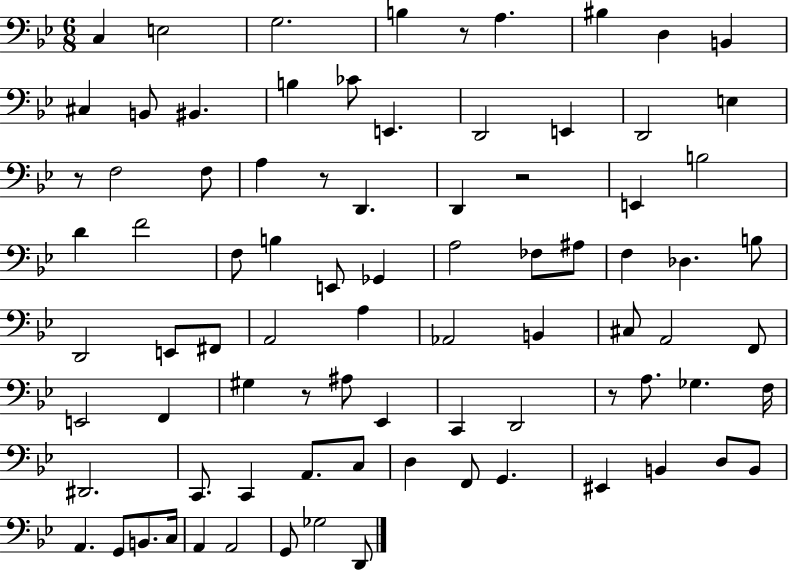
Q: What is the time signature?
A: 6/8